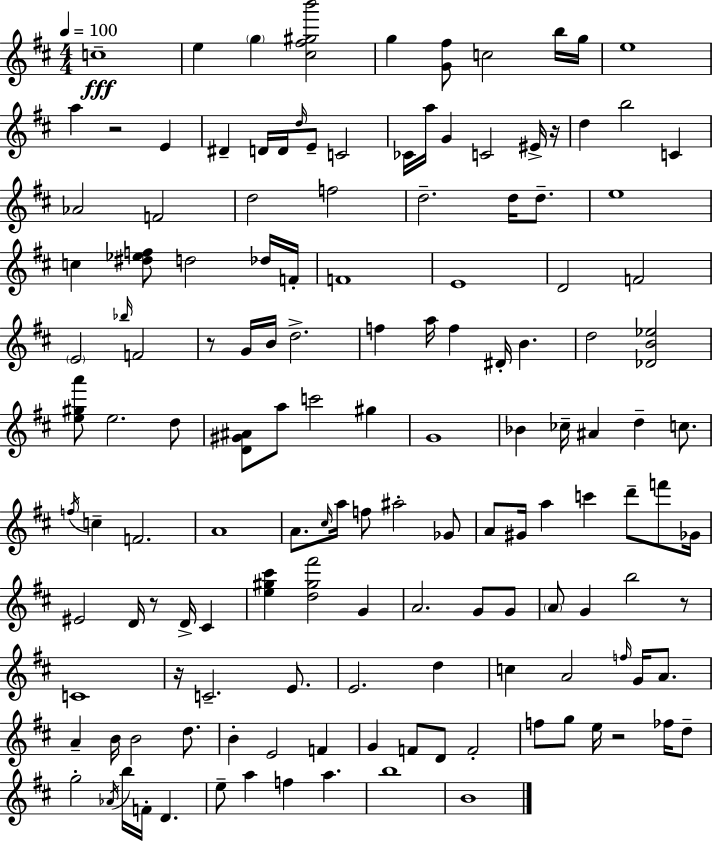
C5/w E5/q G5/q [C#5,F#5,G#5,B6]/h G5/q [G4,F#5]/e C5/h B5/s G5/s E5/w A5/q R/h E4/q D#4/q D4/s D4/s {D5/s} E4/e C4/h Cb4/s A5/s G4/q C4/h E#4/s R/s D5/q B5/h C4/q Ab4/h F4/h D5/h F5/h D5/h. D5/s D5/e. E5/w C5/q [D#5,Eb5,F5]/e D5/h Db5/s F4/s F4/w E4/w D4/h F4/h E4/h {Bb5/s} F4/h R/e G4/s B4/s D5/h. F5/q A5/s F5/q D#4/s B4/q. D5/h [Db4,B4,Eb5]/h [E5,G#5,A6]/e E5/h. D5/e [D4,G#4,A#4]/e A5/e C6/h G#5/q G4/w Bb4/q Cb5/s A#4/q D5/q C5/e. {F5/s} C5/q F4/h. A4/w A4/e. {C#5/s} A5/s F5/e A#5/h Gb4/e A4/e G#4/s A5/q C6/q D6/e F6/e Gb4/s E#4/h D4/s R/e D4/s C#4/q [E5,G#5,C#6]/q [D5,G#5,F#6]/h G4/q A4/h. G4/e G4/e A4/e G4/q B5/h R/e C4/w R/s C4/h. E4/e. E4/h. D5/q C5/q A4/h {F5/s} G4/s A4/e. A4/q B4/s B4/h D5/e. B4/q E4/h F4/q G4/q F4/e D4/e F4/h F5/e G5/e E5/s R/h Fb5/s D5/e G5/h {Ab4/s} B5/s F4/s D4/q. E5/e A5/q F5/q A5/q. B5/w B4/w